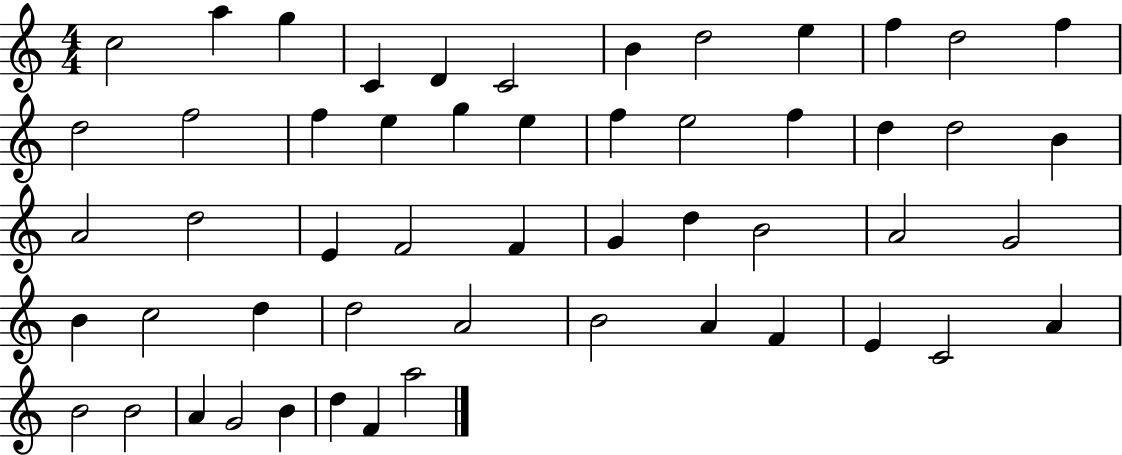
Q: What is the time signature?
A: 4/4